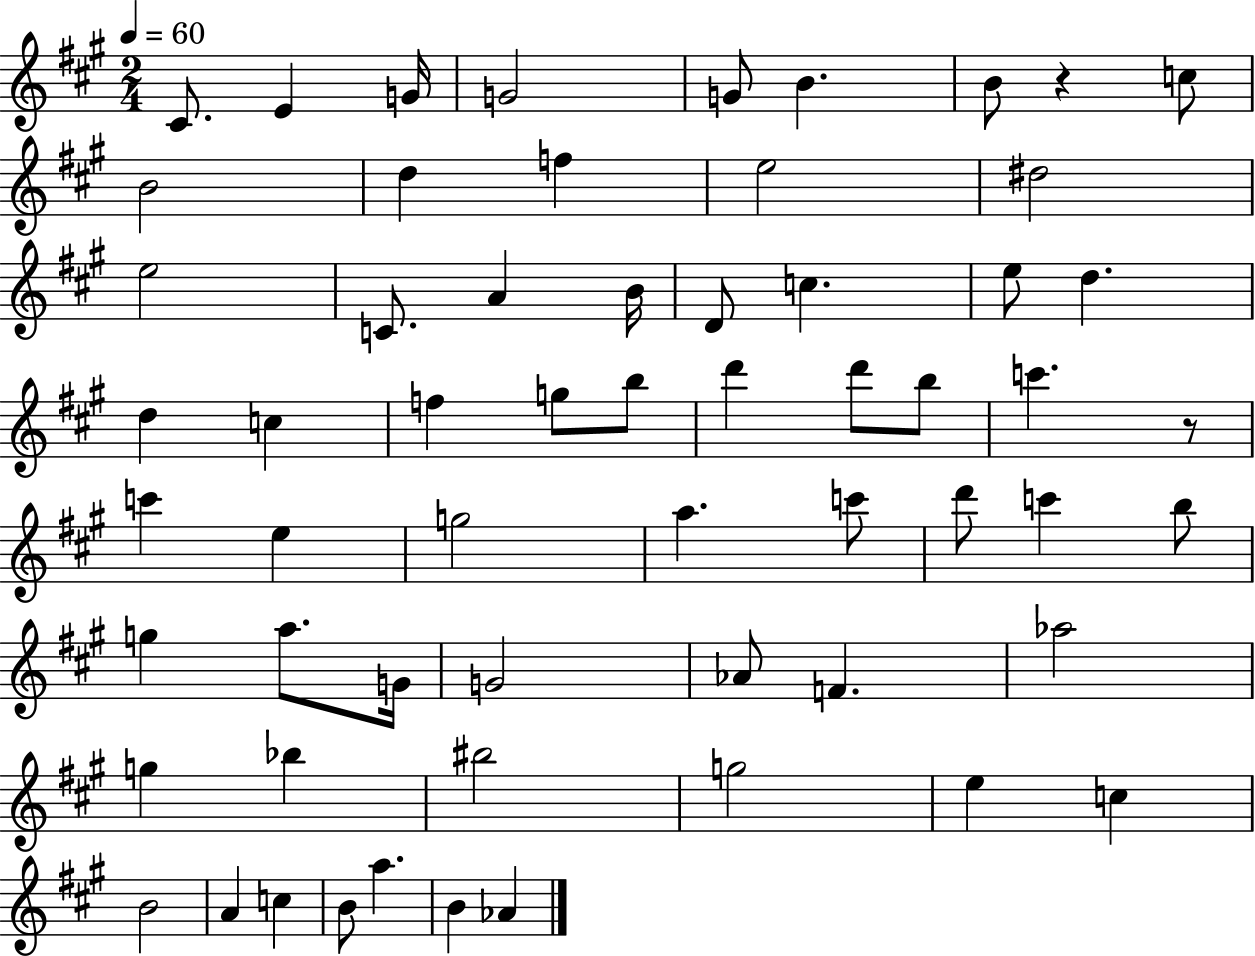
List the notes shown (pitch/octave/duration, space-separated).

C#4/e. E4/q G4/s G4/h G4/e B4/q. B4/e R/q C5/e B4/h D5/q F5/q E5/h D#5/h E5/h C4/e. A4/q B4/s D4/e C5/q. E5/e D5/q. D5/q C5/q F5/q G5/e B5/e D6/q D6/e B5/e C6/q. R/e C6/q E5/q G5/h A5/q. C6/e D6/e C6/q B5/e G5/q A5/e. G4/s G4/h Ab4/e F4/q. Ab5/h G5/q Bb5/q B#5/h G5/h E5/q C5/q B4/h A4/q C5/q B4/e A5/q. B4/q Ab4/q